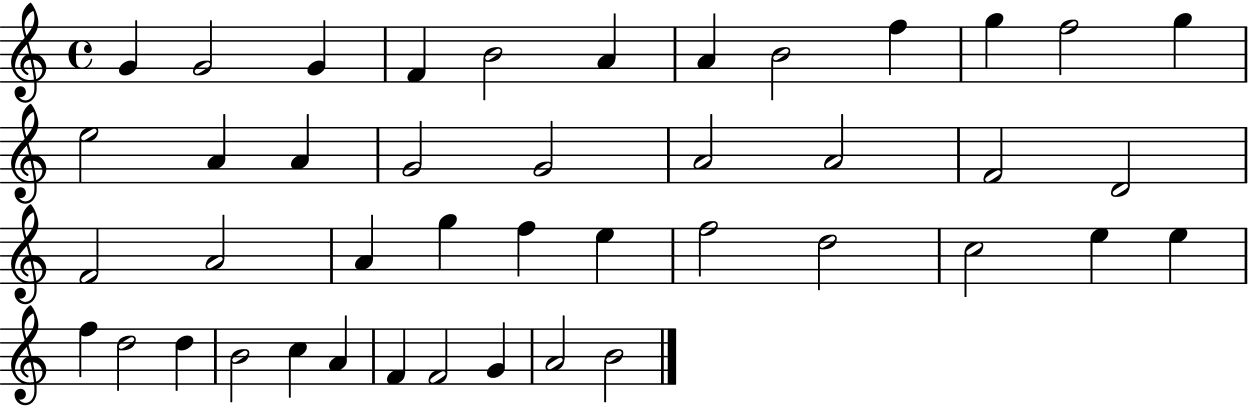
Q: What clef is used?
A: treble